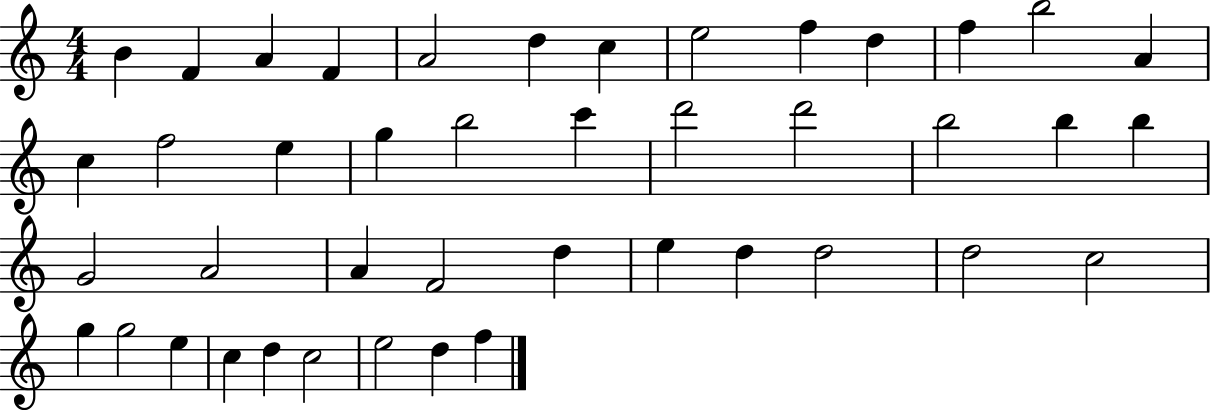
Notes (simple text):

B4/q F4/q A4/q F4/q A4/h D5/q C5/q E5/h F5/q D5/q F5/q B5/h A4/q C5/q F5/h E5/q G5/q B5/h C6/q D6/h D6/h B5/h B5/q B5/q G4/h A4/h A4/q F4/h D5/q E5/q D5/q D5/h D5/h C5/h G5/q G5/h E5/q C5/q D5/q C5/h E5/h D5/q F5/q